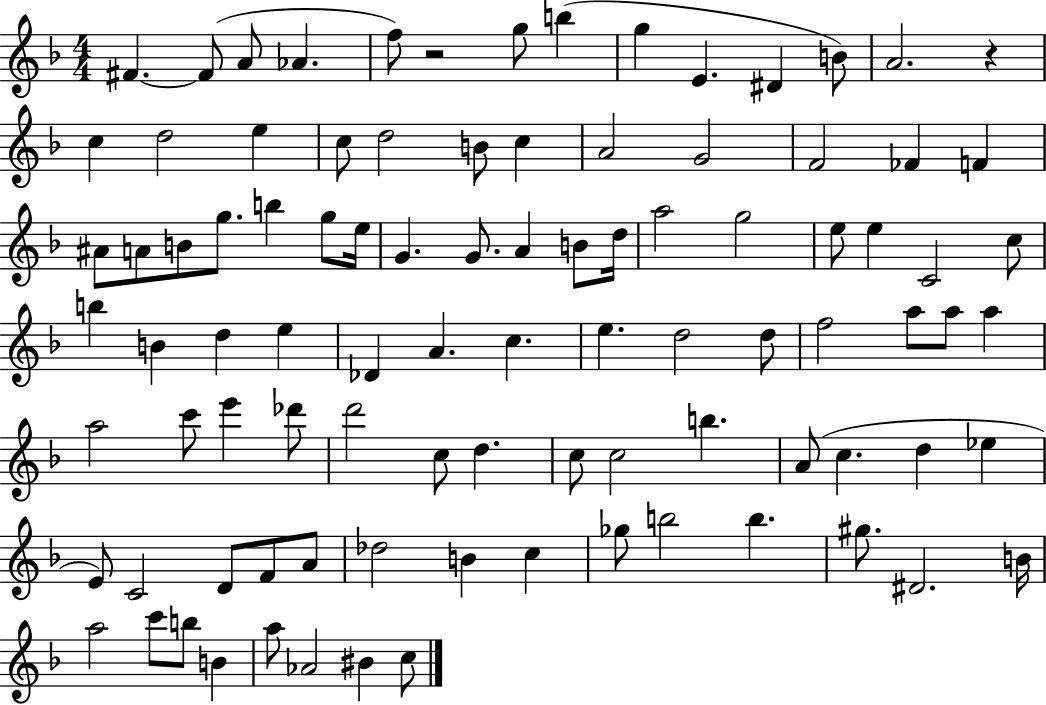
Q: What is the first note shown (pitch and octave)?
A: F#4